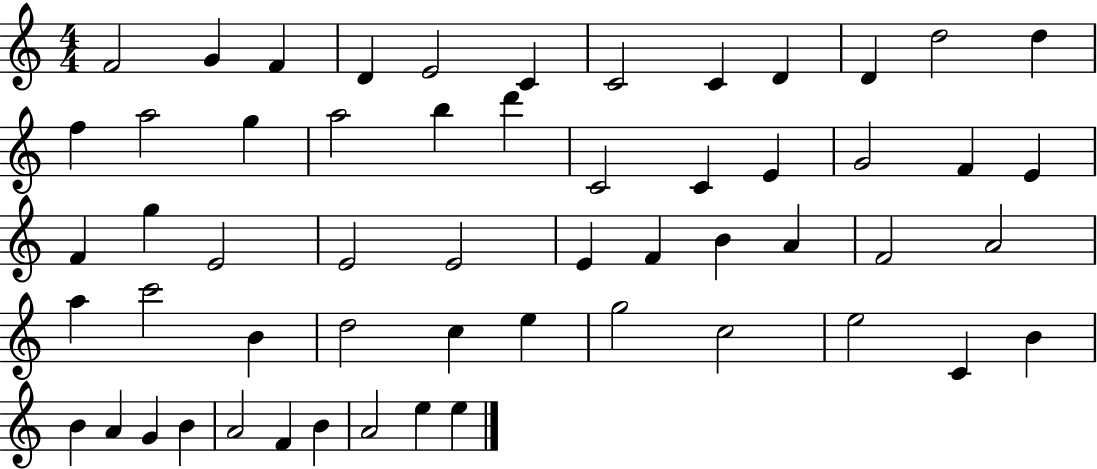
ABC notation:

X:1
T:
M:4/4
L:1/8
K:C
F4 G2 F2 | D2 E4 C2 | C4 C2 D2 | D2 d4 d2 |
f2 a4 g2 | a4 b2 d'2 | C4 C2 E2 | G4 F2 E2 |
F2 g2 E4 | E4 E4 | E2 F2 B2 A2 | F4 A4 |
a2 c'4 B2 | d4 c2 e2 | g4 c4 | e4 C2 B2 |
B2 A2 G2 B2 | A4 F2 B2 | A4 e2 e2 |]